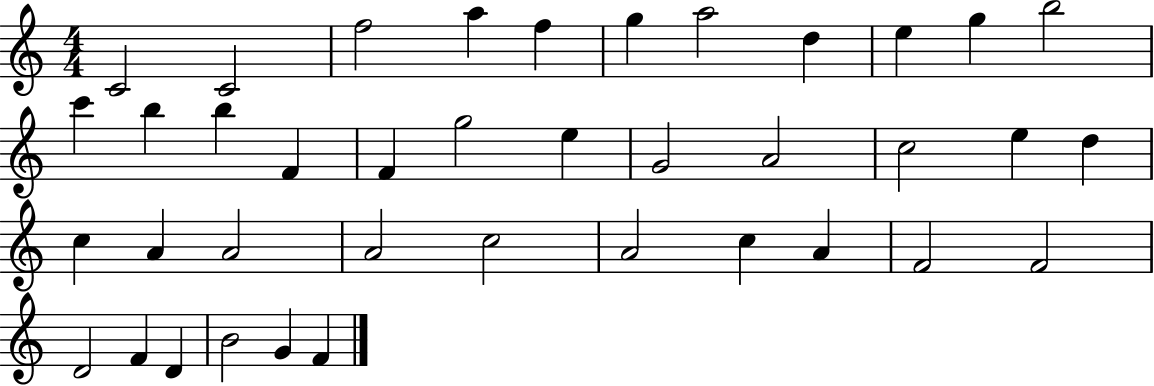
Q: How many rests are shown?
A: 0